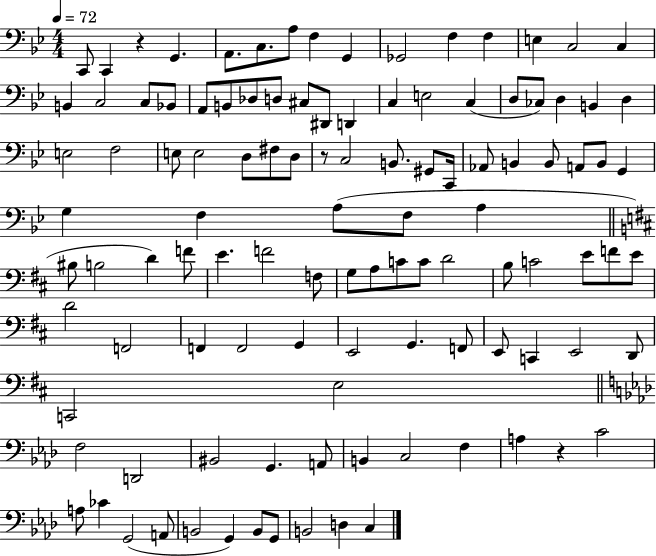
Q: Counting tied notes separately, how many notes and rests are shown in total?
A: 110